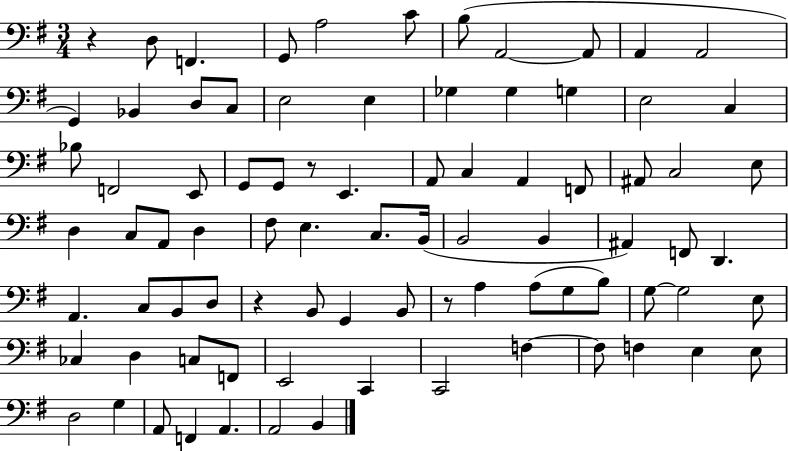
{
  \clef bass
  \numericTimeSignature
  \time 3/4
  \key g \major
  r4 d8 f,4. | g,8 a2 c'8 | b8( a,2~ a,8 | a,4 a,2 | \break g,4) bes,4 d8 c8 | e2 e4 | ges4 ges4 g4 | e2 c4 | \break bes8 f,2 e,8 | g,8 g,8 r8 e,4. | a,8 c4 a,4 f,8 | ais,8 c2 e8 | \break d4 c8 a,8 d4 | fis8 e4. c8. b,16( | b,2 b,4 | ais,4) f,8 d,4. | \break a,4. c8 b,8 d8 | r4 b,8 g,4 b,8 | r8 a4 a8( g8 b8) | g8~ g2 e8 | \break ces4 d4 c8 f,8 | e,2 c,4 | c,2 f4~ | f8 f4 e4 e8 | \break d2 g4 | a,8 f,4 a,4. | a,2 b,4 | \bar "|."
}